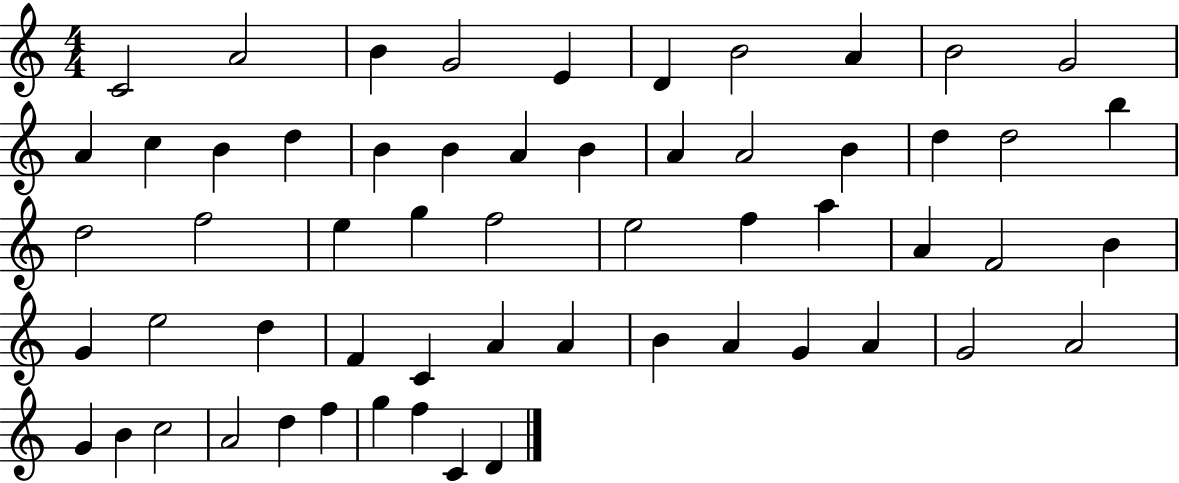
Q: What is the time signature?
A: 4/4